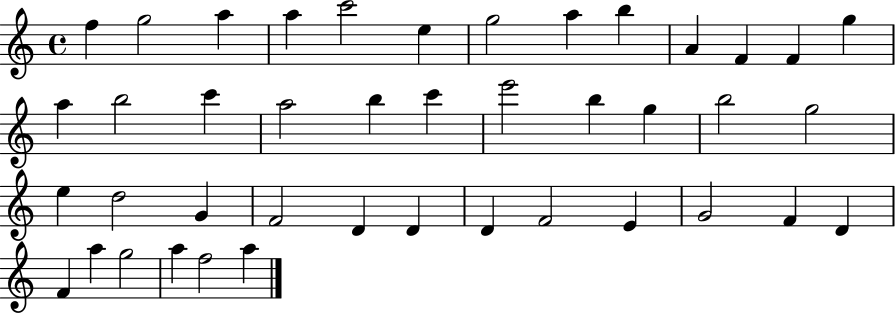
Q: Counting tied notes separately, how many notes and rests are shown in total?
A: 42